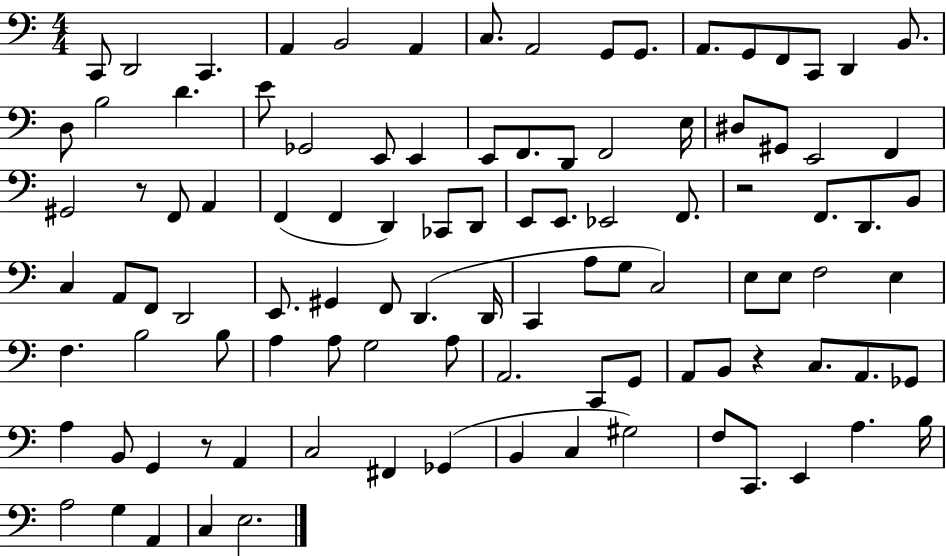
C2/e D2/h C2/q. A2/q B2/h A2/q C3/e. A2/h G2/e G2/e. A2/e. G2/e F2/e C2/e D2/q B2/e. D3/e B3/h D4/q. E4/e Gb2/h E2/e E2/q E2/e F2/e. D2/e F2/h E3/s D#3/e G#2/e E2/h F2/q G#2/h R/e F2/e A2/q F2/q F2/q D2/q Cb2/e D2/e E2/e E2/e. Eb2/h F2/e. R/h F2/e. D2/e. B2/e C3/q A2/e F2/e D2/h E2/e. G#2/q F2/e D2/q. D2/s C2/q A3/e G3/e C3/h E3/e E3/e F3/h E3/q F3/q. B3/h B3/e A3/q A3/e G3/h A3/e A2/h. C2/e G2/e A2/e B2/e R/q C3/e. A2/e. Gb2/e A3/q B2/e G2/q R/e A2/q C3/h F#2/q Gb2/q B2/q C3/q G#3/h F3/e C2/e. E2/q A3/q. B3/s A3/h G3/q A2/q C3/q E3/h.